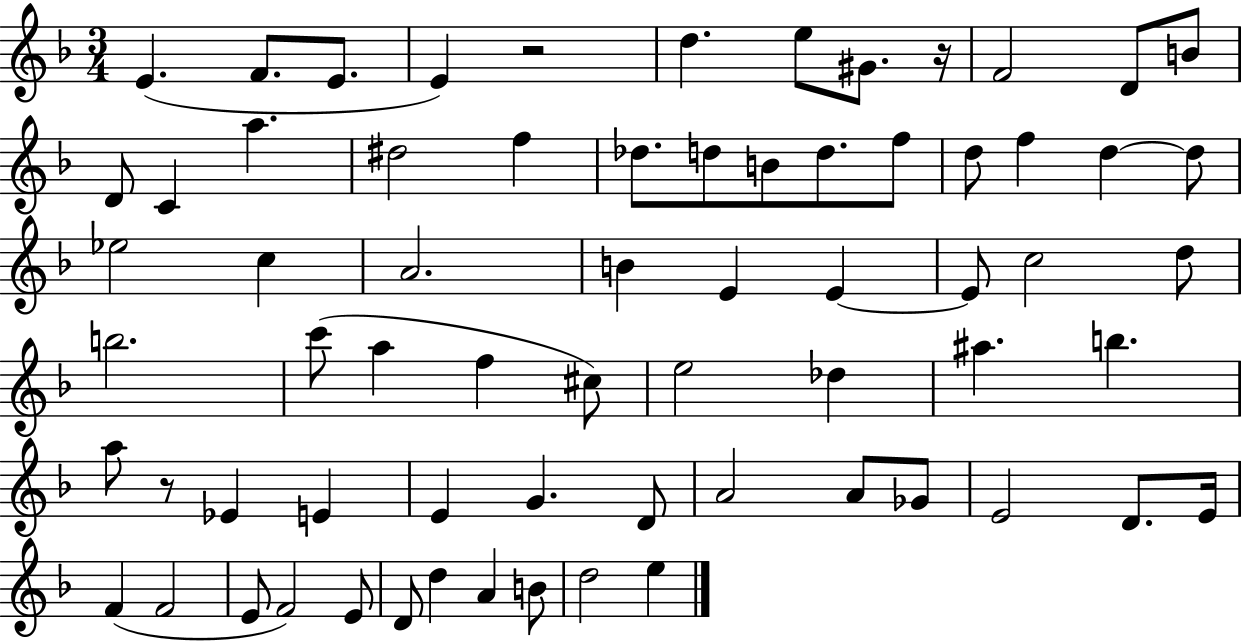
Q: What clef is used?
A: treble